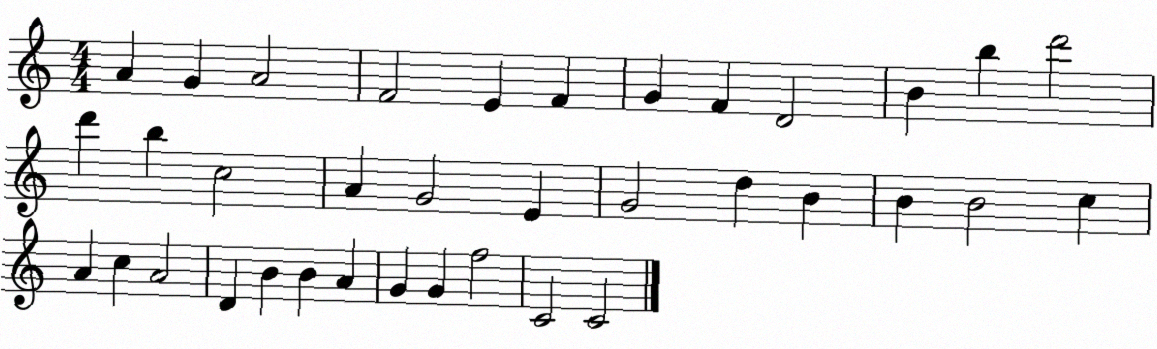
X:1
T:
M:4/4
L:1/8
K:C
A2 G2 A4 | F4 E2 F2 | G2 F2 D4 | B2 b2 d'4 |
d'2 b2 c4 | A2 G4 E2 | G4 d2 B2 | B2 B4 c2 |
A2 c2 A4 | D2 B2 B2 A2 | G2 G2 f4 | C4 C4 |]